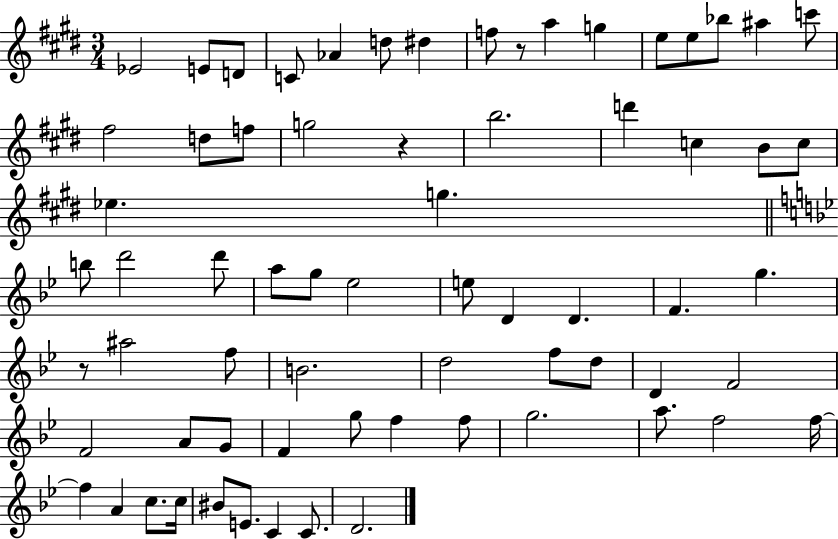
Eb4/h E4/e D4/e C4/e Ab4/q D5/e D#5/q F5/e R/e A5/q G5/q E5/e E5/e Bb5/e A#5/q C6/e F#5/h D5/e F5/e G5/h R/q B5/h. D6/q C5/q B4/e C5/e Eb5/q. G5/q. B5/e D6/h D6/e A5/e G5/e Eb5/h E5/e D4/q D4/q. F4/q. G5/q. R/e A#5/h F5/e B4/h. D5/h F5/e D5/e D4/q F4/h F4/h A4/e G4/e F4/q G5/e F5/q F5/e G5/h. A5/e. F5/h F5/s F5/q A4/q C5/e. C5/s B#4/e E4/e. C4/q C4/e. D4/h.